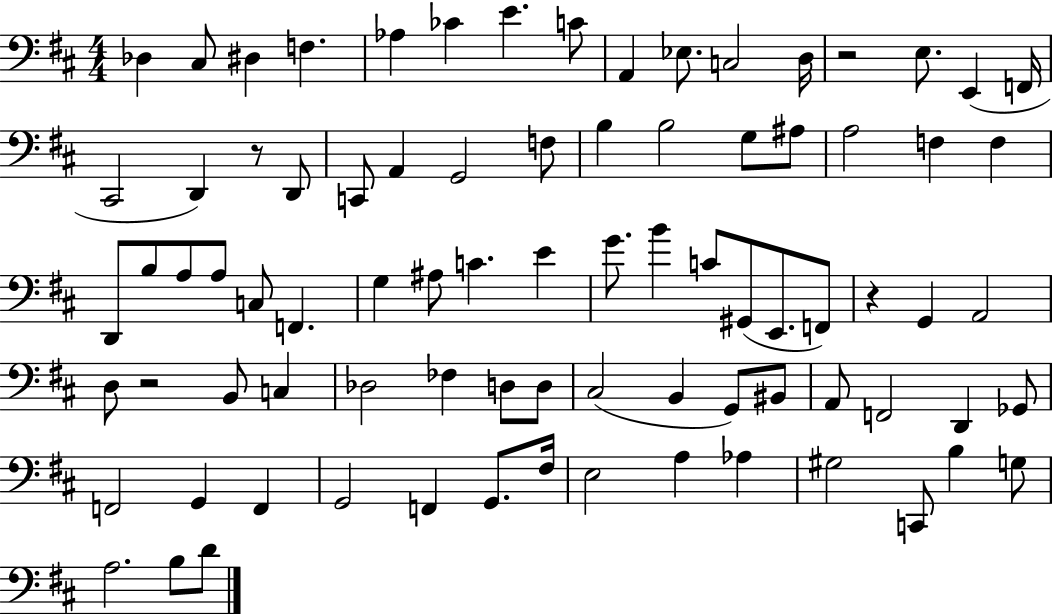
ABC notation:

X:1
T:
M:4/4
L:1/8
K:D clef=bass
_D,2 C, ^D,2 =F,3 | _A,2 _C2 E3 =C | A,,2 _E,3/2 =C,4 D,/2 | z4 E,3/2 (E,,2 =F,,/2 |
C,,4 D,,2) z D,, | =C,, A,,2 G,,4 =F, | B,2 B,4 G, ^A, | A,4 =F,2 =F,2 |
D,, B, A, A, =C, =F,,3 | G,2 ^A, =C3 E2 | G3/2 B2 =C (^G,, E,,3/2 =F,,) | z2 G,,2 A,,4 |
D, z4 B,, =C,2 | _D,4 _F,2 =D, =D, | (C,4 B,,2 G,,) ^B,, | A,, =F,,4 D,,2 _G,, |
=F,,4 G,,2 =F,,2 | G,,4 =F,,2 G,,3/2 ^F,/2 | E,4 A,2 _A,2 | ^G,4 =C,, B,2 =G, |
A,6 B, D |]